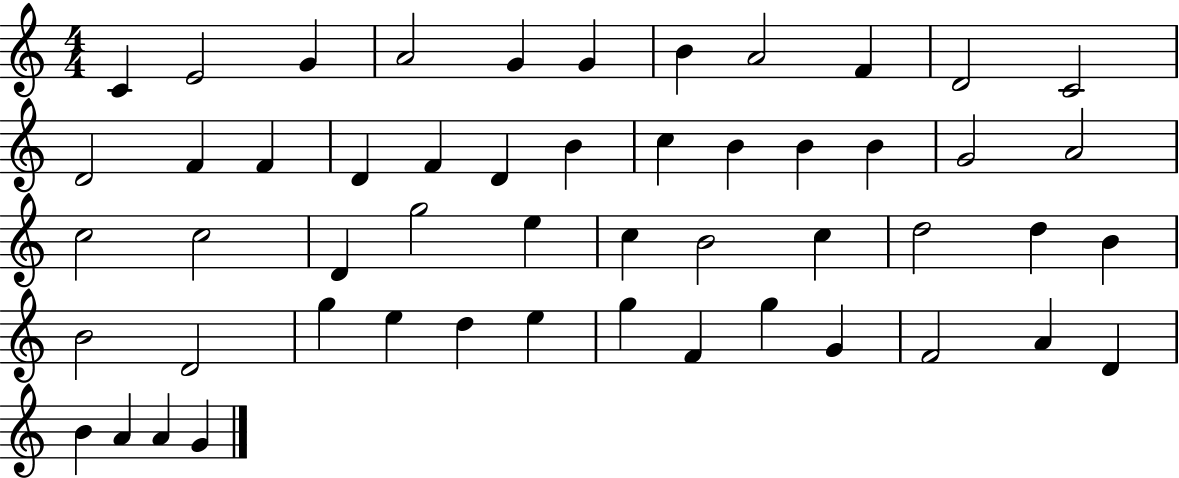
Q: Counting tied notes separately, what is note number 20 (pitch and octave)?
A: B4